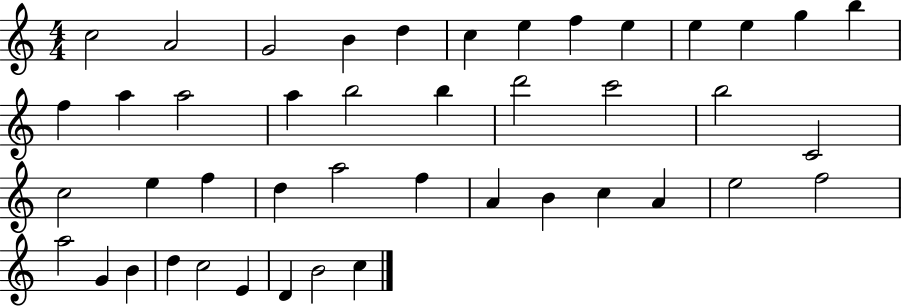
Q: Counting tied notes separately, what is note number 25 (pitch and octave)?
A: E5